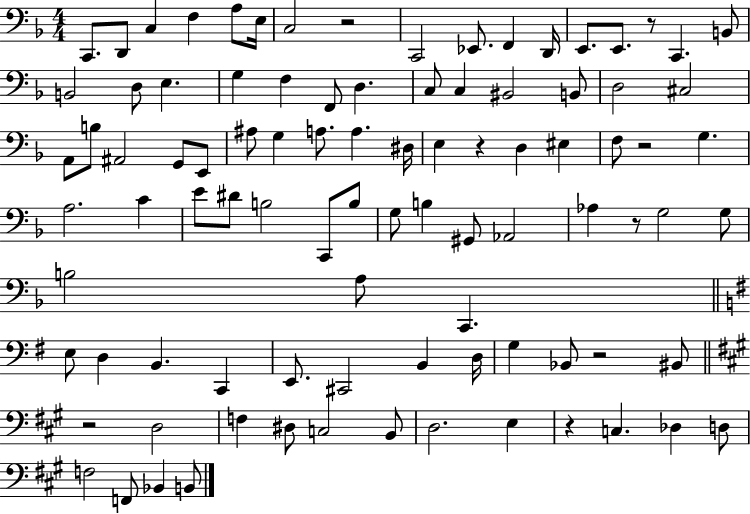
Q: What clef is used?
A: bass